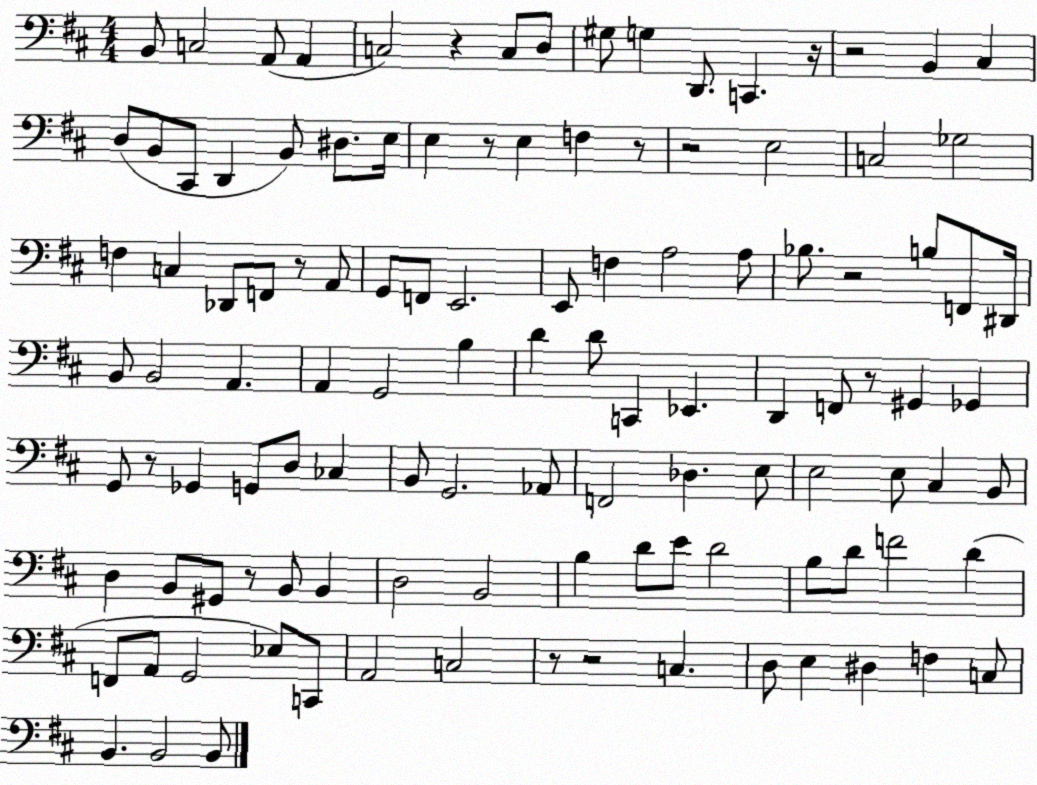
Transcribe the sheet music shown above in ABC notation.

X:1
T:
M:4/4
L:1/8
K:D clef=bass
B,, =C,4 (A,, A,,2 | =C,4) z2 =C, D, | ^G, =G,2 D,,3/2 =C,,3 z/2 | z4 B,,2 C,2 |
(D, B,, C,, D,,2 B,,) ^D,3/2 E,/2 | E,2 z E,2 =F,2 z | z4 E,4 | =C,4 _G,4 |
=F,2 =C,2 _D,, =F,, z A,, | G,, =F,, E,,6 | E,, =F,2 A,4 A, | _B,3/2 z4 =B, =F,, ^D,,/2 |
B,, B,,4 A,,3 | A,,2 G,,4 B,2 | D2 D =C,,2 _E,,3 | D,,2 =F,, z ^G,,2 _G,,2 |
G,, z _G,,2 =G,, D, _C,2 | B,, G,,6 _A,, | =F,,4 _D,3 E, | E,4 E, C,2 B,, |
D,2 B,, ^G,, z B,, B,,2 | D,4 B,,4 | B,2 D E D4 | B, D =F4 (D2 |
=F,, A,, G,,4 _E,) =C,, | A,,4 =C,4 | z z4 =C,3 | D, E,2 ^D,2 =F,2 =C, |
B,,3 B,,4 B,, |]